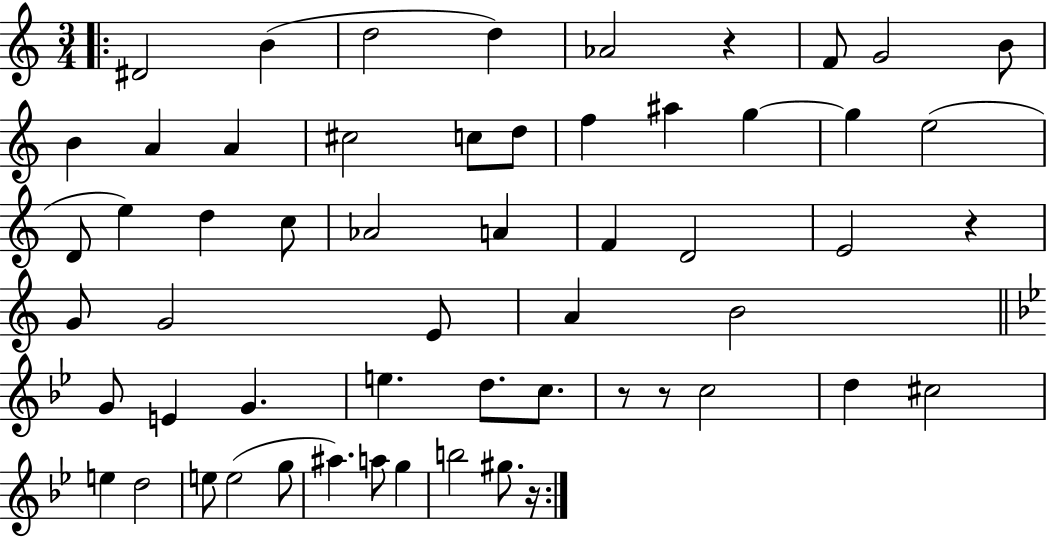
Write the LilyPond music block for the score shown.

{
  \clef treble
  \numericTimeSignature
  \time 3/4
  \key c \major
  \repeat volta 2 { \bar ".|:" dis'2 b'4( | d''2 d''4) | aes'2 r4 | f'8 g'2 b'8 | \break b'4 a'4 a'4 | cis''2 c''8 d''8 | f''4 ais''4 g''4~ | g''4 e''2( | \break d'8 e''4) d''4 c''8 | aes'2 a'4 | f'4 d'2 | e'2 r4 | \break g'8 g'2 e'8 | a'4 b'2 | \bar "||" \break \key g \minor g'8 e'4 g'4. | e''4. d''8. c''8. | r8 r8 c''2 | d''4 cis''2 | \break e''4 d''2 | e''8 e''2( g''8 | ais''4.) a''8 g''4 | b''2 gis''8. r16 | \break }
}